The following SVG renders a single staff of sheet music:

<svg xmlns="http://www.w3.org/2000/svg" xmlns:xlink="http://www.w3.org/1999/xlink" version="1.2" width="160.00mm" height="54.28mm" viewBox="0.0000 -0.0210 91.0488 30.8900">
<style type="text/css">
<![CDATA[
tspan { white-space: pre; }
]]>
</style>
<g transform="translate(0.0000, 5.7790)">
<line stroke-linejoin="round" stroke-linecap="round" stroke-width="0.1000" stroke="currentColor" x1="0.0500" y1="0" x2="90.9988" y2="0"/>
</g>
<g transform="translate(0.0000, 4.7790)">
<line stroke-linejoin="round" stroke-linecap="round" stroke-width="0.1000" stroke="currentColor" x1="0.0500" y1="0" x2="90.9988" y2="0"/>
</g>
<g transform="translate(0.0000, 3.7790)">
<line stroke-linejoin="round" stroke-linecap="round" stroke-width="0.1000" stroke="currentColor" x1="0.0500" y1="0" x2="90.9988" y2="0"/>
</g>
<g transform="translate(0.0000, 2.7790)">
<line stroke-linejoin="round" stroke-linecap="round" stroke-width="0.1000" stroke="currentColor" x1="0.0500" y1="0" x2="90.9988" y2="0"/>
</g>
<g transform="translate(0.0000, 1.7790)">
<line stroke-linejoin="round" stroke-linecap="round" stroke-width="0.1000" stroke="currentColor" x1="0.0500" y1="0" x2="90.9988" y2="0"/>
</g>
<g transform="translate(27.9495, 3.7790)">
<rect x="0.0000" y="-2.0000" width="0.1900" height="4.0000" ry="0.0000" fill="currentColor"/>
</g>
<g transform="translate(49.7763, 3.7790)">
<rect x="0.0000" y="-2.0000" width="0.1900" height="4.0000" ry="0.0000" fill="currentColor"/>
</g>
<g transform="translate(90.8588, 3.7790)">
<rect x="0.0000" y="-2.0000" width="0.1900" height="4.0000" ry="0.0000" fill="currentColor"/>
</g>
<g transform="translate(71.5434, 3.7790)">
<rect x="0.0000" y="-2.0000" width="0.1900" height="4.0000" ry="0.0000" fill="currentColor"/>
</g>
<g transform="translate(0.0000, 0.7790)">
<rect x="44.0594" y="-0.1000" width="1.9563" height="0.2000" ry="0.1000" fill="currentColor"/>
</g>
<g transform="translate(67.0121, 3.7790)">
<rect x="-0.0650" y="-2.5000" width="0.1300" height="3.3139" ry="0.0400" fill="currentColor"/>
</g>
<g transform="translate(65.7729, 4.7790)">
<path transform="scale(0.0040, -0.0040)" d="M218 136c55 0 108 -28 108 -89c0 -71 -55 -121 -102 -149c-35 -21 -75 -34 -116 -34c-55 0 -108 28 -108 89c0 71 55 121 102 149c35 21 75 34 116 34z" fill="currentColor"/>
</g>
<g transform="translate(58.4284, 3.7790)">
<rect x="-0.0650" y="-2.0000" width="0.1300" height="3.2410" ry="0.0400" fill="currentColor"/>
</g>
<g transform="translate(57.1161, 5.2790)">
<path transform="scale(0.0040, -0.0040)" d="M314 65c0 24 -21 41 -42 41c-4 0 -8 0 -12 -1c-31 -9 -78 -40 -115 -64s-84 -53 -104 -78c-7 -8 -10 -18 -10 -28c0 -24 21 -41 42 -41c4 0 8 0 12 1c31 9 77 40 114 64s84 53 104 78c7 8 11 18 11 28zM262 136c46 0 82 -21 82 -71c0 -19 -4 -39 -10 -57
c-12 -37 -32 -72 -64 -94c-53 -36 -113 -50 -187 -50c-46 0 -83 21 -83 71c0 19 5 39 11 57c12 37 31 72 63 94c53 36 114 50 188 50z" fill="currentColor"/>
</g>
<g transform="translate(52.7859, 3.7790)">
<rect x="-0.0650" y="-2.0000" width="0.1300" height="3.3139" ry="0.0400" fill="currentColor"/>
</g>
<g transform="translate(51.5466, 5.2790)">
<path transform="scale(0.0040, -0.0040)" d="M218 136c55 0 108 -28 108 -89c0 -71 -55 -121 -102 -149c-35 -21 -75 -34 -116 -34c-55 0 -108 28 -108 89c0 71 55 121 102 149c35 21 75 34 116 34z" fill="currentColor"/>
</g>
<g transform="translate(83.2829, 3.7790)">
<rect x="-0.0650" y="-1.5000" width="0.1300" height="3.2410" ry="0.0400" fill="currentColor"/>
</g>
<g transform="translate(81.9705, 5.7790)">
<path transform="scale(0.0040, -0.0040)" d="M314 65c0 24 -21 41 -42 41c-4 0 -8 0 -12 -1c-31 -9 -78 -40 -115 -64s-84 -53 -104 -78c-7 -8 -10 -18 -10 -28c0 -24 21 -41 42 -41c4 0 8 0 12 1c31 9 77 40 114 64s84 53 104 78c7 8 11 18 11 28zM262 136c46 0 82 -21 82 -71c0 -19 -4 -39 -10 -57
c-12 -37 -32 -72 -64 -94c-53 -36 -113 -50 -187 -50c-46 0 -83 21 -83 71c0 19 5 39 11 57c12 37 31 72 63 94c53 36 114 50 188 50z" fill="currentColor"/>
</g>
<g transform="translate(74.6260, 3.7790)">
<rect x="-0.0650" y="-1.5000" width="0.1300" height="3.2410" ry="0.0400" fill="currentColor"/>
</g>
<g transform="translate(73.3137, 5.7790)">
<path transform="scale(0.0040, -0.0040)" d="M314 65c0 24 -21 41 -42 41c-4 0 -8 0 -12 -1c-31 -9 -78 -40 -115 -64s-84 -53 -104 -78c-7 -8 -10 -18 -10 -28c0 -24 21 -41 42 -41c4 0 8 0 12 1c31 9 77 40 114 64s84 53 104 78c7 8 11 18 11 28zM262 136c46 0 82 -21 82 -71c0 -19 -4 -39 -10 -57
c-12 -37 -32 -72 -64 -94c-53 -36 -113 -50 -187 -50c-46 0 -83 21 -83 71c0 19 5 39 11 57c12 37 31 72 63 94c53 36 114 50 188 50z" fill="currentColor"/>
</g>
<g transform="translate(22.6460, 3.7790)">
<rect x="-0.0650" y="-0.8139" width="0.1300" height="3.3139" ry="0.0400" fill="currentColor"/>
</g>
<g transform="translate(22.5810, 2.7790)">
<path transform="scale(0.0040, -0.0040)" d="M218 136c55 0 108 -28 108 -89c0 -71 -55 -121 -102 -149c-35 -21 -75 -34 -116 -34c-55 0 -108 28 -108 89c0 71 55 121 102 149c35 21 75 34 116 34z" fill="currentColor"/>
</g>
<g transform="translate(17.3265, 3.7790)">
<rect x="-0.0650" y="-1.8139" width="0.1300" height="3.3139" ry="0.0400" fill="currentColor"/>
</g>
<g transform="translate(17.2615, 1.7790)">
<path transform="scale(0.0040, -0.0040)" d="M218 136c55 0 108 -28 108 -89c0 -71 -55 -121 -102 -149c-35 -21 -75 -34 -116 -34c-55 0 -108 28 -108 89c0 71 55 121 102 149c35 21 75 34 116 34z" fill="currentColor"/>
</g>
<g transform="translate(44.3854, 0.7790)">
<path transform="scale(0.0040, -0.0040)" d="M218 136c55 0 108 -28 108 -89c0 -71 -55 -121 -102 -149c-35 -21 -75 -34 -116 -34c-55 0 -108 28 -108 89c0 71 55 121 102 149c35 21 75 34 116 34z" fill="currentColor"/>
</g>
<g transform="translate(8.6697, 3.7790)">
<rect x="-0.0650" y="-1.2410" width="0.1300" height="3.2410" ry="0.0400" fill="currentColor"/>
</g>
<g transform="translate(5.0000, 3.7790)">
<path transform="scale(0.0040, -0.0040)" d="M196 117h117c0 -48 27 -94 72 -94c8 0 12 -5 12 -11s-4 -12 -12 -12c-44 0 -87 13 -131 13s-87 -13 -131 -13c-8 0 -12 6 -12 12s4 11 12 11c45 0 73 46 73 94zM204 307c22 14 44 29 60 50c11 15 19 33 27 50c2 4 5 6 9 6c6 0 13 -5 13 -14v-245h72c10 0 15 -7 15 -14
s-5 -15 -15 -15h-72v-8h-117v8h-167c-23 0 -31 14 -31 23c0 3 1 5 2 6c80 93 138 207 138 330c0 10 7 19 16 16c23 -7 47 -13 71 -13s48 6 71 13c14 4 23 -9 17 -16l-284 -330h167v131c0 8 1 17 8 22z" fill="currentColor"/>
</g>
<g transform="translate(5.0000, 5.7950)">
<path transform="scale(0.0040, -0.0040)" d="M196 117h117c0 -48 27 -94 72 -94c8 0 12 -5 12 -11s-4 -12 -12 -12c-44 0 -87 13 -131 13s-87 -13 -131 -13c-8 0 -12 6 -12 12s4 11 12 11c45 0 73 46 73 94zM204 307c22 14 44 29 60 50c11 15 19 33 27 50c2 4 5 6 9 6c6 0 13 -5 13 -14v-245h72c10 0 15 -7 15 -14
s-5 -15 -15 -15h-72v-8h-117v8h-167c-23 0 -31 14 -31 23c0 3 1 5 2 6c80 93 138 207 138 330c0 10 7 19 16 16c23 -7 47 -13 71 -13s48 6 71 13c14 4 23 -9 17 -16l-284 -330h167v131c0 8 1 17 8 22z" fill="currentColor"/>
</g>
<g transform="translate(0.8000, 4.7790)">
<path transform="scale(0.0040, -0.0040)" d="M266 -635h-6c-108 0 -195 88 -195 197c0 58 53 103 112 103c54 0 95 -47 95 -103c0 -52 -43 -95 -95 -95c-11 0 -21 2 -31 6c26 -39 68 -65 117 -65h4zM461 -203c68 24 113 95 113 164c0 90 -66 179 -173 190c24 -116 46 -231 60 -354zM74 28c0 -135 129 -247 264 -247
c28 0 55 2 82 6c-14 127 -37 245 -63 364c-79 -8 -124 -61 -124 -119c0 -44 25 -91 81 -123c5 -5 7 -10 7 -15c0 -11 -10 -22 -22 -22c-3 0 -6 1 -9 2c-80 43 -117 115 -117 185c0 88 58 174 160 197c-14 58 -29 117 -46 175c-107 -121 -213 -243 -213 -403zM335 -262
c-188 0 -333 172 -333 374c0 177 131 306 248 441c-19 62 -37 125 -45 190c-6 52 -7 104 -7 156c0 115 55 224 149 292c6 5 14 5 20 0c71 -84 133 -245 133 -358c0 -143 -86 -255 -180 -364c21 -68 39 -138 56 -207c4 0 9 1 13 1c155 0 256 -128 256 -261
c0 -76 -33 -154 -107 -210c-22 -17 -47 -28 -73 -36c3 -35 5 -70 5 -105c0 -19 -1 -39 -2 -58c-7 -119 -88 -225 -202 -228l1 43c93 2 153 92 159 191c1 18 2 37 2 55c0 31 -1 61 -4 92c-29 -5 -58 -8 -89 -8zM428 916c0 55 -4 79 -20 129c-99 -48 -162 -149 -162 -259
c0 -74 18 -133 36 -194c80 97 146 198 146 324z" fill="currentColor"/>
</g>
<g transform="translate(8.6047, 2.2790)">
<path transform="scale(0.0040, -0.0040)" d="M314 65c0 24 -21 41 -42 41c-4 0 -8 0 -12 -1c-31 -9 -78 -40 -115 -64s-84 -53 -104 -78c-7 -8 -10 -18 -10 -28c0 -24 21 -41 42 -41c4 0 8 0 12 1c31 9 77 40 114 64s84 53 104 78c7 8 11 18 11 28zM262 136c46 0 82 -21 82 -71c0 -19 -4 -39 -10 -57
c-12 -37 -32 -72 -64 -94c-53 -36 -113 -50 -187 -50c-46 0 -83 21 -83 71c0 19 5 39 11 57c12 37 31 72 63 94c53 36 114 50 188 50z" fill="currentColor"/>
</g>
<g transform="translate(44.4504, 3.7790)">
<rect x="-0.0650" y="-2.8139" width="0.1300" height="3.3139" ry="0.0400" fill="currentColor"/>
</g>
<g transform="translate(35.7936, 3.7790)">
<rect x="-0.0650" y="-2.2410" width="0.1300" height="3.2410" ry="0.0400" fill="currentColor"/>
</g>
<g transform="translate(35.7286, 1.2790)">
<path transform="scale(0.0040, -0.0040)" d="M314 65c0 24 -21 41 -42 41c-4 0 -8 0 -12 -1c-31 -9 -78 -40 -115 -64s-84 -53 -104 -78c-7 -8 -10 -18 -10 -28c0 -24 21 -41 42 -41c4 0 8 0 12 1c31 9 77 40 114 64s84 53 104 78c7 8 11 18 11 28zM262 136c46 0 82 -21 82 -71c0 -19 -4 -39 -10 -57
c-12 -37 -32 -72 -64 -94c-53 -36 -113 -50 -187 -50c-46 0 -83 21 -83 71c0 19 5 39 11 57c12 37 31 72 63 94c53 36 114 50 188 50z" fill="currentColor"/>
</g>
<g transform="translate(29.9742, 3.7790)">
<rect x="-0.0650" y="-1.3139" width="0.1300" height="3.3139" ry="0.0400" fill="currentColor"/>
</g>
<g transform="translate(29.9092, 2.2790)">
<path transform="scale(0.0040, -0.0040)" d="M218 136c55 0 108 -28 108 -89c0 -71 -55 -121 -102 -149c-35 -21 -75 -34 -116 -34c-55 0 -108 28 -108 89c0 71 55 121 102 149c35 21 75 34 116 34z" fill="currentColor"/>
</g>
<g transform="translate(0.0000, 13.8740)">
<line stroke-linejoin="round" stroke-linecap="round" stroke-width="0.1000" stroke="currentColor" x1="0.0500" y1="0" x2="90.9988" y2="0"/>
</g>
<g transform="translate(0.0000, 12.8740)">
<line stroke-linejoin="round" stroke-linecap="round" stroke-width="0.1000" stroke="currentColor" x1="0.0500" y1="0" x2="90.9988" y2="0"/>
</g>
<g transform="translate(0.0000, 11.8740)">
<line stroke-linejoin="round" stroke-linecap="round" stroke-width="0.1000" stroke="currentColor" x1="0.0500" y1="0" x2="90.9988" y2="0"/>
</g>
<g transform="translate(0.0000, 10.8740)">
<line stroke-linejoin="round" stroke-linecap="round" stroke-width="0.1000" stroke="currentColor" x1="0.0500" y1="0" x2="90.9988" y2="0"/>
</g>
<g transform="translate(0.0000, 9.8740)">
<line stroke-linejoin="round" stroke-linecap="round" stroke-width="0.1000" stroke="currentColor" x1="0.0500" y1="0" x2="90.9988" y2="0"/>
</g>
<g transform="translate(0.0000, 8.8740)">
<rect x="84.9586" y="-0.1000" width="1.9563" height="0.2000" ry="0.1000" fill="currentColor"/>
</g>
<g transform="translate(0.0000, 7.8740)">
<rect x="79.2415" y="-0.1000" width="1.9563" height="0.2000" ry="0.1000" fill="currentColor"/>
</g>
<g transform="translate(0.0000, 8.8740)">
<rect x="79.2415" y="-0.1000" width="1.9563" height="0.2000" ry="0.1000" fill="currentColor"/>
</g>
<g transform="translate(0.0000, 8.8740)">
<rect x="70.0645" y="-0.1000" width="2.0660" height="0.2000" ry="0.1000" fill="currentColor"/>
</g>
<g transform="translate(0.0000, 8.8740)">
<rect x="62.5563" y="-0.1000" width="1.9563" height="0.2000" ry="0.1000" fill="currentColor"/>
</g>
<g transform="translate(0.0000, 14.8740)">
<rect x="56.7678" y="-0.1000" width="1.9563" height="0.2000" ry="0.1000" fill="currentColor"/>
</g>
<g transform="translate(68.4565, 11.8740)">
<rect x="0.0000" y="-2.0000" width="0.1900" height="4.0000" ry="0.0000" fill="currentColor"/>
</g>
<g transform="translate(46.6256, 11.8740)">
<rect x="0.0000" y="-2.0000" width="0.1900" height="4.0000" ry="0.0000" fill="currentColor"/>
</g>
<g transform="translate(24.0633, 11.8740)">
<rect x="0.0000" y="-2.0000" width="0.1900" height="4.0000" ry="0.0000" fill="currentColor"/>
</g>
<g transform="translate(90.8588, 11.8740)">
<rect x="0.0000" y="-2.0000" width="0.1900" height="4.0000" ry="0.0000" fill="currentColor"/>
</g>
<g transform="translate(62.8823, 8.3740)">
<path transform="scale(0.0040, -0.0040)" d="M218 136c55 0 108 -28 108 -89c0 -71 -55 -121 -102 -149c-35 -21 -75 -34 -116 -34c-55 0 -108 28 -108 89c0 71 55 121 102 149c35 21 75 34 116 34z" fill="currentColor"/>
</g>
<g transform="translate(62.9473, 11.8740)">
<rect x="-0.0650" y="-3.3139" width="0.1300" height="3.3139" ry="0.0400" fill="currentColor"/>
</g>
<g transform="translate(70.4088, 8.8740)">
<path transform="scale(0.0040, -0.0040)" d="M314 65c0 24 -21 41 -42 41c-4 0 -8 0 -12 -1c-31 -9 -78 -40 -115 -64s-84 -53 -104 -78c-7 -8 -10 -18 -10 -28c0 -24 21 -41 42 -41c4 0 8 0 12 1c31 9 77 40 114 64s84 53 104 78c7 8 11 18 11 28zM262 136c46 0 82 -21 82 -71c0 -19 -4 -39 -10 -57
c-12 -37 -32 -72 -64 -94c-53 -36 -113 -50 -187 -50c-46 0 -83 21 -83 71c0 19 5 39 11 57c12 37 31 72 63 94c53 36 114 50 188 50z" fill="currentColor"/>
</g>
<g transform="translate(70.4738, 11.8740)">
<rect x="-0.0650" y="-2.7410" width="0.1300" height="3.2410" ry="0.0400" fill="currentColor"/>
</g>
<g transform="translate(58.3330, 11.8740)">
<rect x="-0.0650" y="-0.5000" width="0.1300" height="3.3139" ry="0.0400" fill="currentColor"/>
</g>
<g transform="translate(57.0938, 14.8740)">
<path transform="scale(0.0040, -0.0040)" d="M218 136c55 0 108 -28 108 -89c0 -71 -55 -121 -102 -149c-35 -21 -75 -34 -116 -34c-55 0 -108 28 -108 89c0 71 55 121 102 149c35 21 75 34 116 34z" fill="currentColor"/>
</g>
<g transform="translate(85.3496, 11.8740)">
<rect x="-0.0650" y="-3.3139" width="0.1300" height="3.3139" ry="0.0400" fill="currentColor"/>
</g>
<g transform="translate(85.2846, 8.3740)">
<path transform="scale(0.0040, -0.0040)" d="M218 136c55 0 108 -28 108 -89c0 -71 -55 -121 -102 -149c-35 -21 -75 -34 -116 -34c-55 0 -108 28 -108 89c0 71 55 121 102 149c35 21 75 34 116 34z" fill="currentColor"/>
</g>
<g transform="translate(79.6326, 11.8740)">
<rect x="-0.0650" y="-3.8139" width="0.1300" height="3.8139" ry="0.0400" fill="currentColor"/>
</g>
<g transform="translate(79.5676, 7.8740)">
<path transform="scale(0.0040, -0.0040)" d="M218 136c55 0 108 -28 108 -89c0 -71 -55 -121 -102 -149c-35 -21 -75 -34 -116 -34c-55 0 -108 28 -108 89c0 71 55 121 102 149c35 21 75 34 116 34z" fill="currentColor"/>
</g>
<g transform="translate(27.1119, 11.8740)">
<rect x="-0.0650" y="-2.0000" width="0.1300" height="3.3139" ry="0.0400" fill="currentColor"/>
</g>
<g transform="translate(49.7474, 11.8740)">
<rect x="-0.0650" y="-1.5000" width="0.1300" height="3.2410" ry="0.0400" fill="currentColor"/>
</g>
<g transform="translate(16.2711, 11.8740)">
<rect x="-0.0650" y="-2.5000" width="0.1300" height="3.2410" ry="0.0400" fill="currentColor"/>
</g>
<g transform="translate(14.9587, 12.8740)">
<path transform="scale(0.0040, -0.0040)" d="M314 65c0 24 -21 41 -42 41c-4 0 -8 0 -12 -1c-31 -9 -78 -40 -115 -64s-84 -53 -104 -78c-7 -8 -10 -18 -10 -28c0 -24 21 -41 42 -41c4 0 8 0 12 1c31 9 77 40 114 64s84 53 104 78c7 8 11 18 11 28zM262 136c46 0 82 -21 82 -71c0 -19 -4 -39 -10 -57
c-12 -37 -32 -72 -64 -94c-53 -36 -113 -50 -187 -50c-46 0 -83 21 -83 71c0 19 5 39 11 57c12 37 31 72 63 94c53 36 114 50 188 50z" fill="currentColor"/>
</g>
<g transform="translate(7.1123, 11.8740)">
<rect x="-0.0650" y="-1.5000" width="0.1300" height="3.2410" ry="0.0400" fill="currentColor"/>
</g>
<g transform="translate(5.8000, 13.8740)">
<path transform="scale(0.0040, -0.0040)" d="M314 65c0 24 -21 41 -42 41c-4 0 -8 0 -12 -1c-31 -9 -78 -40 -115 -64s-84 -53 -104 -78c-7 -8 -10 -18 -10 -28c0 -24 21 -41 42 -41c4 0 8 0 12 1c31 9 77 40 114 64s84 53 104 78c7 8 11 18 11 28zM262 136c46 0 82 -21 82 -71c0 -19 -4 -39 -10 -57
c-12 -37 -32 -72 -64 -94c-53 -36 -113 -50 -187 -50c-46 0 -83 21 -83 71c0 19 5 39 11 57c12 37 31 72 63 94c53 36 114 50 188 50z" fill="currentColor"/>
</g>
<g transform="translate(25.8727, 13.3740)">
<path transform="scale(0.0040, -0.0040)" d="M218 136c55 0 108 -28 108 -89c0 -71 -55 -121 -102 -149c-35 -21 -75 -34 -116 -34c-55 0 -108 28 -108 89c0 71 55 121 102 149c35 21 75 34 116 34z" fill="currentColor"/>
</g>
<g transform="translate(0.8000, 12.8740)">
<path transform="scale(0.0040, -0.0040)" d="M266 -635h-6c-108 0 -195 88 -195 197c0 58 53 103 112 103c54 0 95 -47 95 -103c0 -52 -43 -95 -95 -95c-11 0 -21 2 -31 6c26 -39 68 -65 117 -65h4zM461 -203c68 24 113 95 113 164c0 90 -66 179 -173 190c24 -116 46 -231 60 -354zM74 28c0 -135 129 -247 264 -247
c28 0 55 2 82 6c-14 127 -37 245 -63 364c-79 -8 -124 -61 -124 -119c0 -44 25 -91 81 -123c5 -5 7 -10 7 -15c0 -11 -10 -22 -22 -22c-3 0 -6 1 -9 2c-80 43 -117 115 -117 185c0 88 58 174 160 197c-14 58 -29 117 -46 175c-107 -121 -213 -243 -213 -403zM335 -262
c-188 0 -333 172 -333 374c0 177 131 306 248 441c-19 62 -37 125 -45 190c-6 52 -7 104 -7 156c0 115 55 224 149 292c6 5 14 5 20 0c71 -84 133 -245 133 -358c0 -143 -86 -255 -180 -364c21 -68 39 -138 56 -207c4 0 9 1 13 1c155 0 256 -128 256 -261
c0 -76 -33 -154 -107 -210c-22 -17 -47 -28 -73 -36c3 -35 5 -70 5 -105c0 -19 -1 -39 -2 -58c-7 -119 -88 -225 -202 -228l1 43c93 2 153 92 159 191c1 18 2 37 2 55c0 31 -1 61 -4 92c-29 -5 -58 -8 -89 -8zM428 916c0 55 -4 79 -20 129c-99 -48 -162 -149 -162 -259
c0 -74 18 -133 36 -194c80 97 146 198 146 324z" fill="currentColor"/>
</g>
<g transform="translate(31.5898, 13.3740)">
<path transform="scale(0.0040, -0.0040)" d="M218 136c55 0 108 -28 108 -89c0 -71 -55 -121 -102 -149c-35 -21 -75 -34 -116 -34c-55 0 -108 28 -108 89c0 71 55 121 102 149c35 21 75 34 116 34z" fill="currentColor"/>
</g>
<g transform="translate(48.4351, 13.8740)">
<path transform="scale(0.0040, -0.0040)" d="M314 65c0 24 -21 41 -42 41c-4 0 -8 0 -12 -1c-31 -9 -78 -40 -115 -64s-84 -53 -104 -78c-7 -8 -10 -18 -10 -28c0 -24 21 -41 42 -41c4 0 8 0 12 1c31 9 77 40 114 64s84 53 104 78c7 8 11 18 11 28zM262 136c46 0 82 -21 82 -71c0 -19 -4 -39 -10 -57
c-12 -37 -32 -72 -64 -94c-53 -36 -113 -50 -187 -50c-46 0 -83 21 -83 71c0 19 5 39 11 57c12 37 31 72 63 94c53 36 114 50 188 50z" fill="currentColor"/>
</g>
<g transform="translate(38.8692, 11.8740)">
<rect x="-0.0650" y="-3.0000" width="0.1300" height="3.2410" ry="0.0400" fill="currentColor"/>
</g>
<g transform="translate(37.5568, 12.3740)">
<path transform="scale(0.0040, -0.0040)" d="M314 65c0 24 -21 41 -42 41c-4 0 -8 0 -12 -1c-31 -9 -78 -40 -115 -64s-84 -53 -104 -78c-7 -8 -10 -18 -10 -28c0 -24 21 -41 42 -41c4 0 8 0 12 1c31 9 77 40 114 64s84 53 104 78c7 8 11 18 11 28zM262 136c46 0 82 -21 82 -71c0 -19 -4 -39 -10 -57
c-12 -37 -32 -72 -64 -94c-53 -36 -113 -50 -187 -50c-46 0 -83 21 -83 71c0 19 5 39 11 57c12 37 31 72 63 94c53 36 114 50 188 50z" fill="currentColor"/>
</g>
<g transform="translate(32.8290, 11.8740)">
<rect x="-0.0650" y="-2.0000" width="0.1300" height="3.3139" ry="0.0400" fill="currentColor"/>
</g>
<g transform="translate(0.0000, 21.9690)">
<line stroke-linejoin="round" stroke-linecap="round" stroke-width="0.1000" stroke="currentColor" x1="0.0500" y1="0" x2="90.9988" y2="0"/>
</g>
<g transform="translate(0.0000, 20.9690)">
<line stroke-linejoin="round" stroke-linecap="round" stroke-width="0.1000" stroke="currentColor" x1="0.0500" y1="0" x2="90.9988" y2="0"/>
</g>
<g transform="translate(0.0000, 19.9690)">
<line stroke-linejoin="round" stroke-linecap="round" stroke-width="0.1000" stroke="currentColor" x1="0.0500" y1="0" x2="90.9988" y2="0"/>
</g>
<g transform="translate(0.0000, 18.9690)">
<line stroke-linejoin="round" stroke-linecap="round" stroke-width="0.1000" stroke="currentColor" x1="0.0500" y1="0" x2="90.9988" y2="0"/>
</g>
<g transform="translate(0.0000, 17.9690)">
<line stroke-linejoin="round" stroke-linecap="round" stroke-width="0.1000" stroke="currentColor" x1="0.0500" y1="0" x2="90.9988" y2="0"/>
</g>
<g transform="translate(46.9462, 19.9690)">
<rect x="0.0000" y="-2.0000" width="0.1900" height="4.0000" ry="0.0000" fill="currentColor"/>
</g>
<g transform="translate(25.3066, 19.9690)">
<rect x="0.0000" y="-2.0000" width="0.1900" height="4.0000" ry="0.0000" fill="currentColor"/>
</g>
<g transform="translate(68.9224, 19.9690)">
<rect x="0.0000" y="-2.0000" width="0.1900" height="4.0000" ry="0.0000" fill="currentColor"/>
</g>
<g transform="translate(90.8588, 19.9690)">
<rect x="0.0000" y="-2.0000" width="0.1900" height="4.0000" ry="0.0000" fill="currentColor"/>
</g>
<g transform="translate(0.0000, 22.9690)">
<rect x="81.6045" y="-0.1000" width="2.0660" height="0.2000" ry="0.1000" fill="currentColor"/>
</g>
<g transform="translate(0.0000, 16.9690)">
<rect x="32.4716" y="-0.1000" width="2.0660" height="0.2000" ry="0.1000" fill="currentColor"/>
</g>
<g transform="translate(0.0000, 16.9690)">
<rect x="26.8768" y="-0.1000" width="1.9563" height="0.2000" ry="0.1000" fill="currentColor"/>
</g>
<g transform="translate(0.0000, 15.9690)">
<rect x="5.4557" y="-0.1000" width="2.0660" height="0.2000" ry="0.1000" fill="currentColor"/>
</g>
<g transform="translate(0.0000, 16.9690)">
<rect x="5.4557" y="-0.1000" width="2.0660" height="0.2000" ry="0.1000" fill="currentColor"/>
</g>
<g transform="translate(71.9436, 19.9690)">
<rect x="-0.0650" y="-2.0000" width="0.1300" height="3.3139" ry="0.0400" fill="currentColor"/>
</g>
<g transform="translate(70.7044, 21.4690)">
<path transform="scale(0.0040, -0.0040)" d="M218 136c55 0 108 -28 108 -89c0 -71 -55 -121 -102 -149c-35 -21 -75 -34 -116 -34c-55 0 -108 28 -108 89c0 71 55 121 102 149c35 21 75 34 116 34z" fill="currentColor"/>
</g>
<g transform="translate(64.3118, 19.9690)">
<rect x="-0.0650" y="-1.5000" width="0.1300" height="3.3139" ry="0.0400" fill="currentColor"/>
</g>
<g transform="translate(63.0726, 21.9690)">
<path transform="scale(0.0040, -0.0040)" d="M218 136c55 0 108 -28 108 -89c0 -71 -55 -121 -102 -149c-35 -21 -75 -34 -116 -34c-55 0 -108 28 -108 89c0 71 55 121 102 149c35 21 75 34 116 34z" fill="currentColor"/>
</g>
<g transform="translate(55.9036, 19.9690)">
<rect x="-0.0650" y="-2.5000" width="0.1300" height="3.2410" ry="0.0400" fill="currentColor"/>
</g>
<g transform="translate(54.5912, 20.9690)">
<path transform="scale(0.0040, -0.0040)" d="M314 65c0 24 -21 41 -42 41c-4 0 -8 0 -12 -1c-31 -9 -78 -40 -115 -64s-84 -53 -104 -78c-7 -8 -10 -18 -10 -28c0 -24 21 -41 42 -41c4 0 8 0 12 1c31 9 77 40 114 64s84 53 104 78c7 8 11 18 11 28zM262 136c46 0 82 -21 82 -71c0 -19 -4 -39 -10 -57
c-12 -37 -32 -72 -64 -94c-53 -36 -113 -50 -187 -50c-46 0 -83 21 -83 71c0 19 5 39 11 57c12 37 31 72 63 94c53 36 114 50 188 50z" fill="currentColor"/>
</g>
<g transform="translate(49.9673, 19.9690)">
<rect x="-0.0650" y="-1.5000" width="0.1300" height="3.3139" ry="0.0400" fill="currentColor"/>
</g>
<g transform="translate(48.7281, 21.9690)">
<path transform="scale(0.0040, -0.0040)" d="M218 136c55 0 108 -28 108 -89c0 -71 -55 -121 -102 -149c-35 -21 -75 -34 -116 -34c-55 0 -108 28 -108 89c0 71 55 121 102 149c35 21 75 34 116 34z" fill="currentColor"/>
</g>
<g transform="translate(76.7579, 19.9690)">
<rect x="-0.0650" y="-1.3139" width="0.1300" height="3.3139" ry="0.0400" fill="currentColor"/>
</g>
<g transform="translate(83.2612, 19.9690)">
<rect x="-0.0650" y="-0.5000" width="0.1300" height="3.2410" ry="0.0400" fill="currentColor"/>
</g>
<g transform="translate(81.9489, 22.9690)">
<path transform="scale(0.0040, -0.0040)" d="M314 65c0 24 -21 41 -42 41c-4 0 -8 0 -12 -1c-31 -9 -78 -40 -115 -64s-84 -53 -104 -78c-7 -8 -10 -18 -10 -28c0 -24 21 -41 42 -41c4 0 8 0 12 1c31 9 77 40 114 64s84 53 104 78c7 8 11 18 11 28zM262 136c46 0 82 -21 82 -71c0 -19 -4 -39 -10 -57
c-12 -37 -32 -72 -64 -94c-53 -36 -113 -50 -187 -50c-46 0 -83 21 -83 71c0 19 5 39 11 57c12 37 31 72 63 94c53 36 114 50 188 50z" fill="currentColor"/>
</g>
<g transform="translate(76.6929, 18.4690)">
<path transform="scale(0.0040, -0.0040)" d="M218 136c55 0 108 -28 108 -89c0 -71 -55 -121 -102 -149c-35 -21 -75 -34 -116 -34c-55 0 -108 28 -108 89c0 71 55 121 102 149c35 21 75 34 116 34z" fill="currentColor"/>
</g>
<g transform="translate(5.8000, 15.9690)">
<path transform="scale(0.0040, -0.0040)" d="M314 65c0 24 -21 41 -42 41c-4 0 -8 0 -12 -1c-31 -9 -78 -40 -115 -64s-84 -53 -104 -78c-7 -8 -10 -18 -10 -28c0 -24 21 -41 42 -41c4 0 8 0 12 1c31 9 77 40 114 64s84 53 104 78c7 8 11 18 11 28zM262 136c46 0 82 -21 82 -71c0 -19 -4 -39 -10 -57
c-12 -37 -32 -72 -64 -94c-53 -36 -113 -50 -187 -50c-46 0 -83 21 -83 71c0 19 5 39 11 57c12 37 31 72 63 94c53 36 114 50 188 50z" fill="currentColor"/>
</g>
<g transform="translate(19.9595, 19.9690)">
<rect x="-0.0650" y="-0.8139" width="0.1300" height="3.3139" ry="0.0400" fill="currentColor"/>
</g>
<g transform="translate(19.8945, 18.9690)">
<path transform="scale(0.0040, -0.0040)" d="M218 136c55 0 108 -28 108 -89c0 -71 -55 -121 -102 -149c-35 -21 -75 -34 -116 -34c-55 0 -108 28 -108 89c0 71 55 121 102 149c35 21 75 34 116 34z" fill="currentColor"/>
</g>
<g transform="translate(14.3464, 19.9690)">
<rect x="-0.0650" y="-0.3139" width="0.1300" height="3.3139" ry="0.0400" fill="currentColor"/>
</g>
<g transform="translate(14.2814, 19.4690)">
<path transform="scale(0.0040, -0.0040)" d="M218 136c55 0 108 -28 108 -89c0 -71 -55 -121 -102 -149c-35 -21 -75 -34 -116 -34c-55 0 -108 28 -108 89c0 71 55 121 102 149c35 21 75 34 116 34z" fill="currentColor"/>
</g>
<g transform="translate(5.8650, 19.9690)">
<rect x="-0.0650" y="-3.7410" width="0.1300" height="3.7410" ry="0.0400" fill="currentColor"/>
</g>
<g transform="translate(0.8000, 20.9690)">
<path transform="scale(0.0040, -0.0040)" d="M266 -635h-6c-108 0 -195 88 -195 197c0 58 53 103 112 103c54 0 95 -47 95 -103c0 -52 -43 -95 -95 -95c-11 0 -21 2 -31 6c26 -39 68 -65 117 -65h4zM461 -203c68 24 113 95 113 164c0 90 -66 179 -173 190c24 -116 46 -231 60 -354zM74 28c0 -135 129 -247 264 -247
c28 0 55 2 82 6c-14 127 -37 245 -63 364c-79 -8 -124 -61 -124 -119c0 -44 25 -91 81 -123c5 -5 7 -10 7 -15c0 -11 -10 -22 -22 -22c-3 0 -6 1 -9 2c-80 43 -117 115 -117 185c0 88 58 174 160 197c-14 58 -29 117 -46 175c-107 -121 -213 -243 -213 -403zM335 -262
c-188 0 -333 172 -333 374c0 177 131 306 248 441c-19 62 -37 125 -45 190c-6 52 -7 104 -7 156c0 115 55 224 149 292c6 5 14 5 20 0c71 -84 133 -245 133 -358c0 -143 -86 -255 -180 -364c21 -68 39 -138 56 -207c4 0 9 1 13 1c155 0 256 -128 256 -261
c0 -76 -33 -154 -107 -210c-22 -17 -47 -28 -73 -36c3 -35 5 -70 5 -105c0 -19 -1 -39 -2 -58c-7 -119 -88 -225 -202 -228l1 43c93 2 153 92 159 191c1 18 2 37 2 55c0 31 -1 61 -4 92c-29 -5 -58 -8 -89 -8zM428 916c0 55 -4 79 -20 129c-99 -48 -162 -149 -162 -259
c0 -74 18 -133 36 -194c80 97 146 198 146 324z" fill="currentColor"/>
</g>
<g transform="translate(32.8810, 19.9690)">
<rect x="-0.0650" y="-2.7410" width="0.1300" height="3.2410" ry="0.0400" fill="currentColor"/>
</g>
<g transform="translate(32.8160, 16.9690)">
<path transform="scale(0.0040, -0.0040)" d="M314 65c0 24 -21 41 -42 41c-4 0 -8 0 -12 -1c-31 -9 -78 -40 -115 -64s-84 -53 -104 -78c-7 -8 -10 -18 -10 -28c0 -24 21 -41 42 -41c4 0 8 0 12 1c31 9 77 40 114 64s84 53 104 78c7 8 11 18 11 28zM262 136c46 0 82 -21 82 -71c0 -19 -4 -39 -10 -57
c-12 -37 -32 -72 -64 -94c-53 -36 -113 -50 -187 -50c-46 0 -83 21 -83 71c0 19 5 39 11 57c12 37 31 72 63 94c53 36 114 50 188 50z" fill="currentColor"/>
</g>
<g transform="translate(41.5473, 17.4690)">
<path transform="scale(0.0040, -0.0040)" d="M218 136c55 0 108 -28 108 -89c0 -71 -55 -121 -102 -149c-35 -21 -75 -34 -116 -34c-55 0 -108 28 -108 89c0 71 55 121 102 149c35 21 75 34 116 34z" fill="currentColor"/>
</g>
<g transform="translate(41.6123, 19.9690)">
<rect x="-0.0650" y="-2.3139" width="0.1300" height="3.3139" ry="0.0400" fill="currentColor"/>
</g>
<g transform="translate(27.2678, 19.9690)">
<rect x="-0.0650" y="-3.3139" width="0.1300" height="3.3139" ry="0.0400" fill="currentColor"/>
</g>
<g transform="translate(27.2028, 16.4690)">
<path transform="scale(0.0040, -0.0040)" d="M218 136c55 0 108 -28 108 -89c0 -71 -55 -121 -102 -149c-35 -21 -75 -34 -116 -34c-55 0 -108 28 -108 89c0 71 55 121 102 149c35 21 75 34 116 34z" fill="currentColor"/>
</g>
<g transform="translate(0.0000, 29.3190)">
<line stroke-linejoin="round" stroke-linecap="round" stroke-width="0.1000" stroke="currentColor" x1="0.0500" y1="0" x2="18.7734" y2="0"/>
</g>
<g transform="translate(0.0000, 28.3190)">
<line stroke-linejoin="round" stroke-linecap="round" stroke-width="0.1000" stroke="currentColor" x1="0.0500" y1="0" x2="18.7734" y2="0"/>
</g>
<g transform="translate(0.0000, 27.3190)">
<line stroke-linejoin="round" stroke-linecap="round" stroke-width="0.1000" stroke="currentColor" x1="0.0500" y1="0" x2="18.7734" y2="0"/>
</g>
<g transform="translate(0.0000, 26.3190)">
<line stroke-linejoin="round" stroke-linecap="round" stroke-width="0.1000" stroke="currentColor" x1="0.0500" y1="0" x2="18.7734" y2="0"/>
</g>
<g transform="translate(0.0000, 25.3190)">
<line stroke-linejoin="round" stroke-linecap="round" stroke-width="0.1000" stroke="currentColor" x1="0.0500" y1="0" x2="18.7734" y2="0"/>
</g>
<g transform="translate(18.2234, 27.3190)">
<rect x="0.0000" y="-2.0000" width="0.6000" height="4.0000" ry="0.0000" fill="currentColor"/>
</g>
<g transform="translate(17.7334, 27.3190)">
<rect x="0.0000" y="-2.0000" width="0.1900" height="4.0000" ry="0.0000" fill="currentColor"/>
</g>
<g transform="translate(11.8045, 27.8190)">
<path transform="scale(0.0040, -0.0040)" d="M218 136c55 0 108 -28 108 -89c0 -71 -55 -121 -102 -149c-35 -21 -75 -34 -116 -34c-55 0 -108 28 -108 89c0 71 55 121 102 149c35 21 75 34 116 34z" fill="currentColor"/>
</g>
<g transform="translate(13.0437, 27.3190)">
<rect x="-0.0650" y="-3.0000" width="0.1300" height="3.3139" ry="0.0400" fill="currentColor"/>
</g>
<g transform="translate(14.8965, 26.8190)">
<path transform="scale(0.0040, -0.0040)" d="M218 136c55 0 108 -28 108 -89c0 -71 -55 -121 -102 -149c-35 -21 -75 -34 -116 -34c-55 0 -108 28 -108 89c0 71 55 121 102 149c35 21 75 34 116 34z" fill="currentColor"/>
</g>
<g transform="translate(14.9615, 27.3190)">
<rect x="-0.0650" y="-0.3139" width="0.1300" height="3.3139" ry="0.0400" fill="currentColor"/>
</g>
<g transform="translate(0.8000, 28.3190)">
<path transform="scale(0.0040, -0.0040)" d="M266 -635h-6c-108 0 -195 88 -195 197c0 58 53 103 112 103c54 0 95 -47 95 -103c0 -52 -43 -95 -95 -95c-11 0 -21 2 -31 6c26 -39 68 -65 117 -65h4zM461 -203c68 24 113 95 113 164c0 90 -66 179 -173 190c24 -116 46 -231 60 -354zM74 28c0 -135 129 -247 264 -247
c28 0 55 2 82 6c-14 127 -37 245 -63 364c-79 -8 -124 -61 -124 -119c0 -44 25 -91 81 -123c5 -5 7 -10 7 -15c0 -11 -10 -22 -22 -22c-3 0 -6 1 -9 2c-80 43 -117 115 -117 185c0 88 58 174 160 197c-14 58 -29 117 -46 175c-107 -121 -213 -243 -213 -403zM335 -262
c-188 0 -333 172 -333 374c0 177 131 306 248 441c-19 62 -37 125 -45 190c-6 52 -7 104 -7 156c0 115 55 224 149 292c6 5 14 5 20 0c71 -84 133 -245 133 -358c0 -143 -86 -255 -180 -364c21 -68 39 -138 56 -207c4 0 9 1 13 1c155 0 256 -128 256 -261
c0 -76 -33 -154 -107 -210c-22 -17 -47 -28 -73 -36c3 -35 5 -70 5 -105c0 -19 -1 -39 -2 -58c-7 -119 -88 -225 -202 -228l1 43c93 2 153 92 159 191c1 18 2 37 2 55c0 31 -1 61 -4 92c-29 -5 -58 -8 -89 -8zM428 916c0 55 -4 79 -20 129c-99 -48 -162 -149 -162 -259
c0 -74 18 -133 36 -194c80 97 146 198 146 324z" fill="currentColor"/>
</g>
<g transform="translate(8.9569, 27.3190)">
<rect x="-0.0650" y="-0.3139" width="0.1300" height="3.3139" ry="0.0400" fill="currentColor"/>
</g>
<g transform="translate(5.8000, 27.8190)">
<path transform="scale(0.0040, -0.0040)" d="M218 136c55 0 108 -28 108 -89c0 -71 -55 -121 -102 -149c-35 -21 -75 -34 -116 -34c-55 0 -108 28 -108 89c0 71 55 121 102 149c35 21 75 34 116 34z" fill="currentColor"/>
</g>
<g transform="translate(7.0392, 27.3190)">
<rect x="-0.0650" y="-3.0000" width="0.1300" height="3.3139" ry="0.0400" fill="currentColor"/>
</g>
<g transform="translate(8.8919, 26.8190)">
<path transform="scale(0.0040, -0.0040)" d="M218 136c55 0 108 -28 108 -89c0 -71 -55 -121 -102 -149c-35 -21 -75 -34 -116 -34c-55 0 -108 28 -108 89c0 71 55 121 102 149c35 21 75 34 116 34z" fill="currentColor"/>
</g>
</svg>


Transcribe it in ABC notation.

X:1
T:
M:4/4
L:1/8
K:C
e4 f2 d2 | e2 g4 a2 | F2 F4 G2 | E4 E4 |
E4 G4 | F2 F2 A4 | E4 C2 b2 | a4 c'2 b2 |
c'4 c2 d2 | b2 a4 g2 | E2 G4 E2 | F2 e2 C4 |
A2 c2 A2 c2 |]